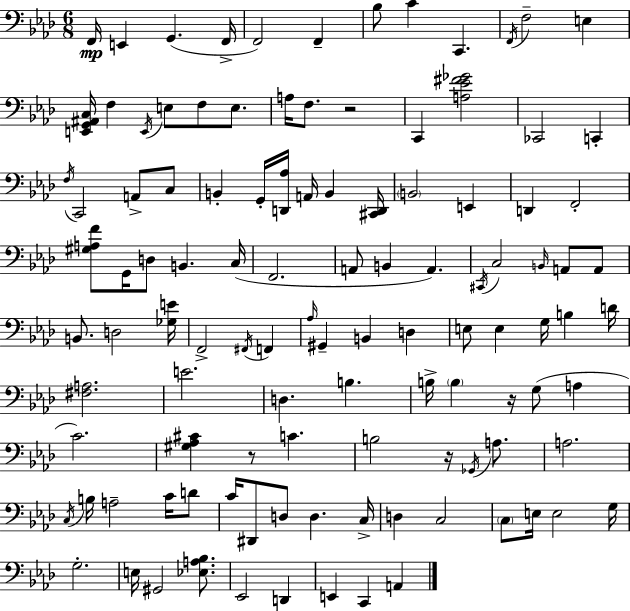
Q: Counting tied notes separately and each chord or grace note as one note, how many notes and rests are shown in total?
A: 111